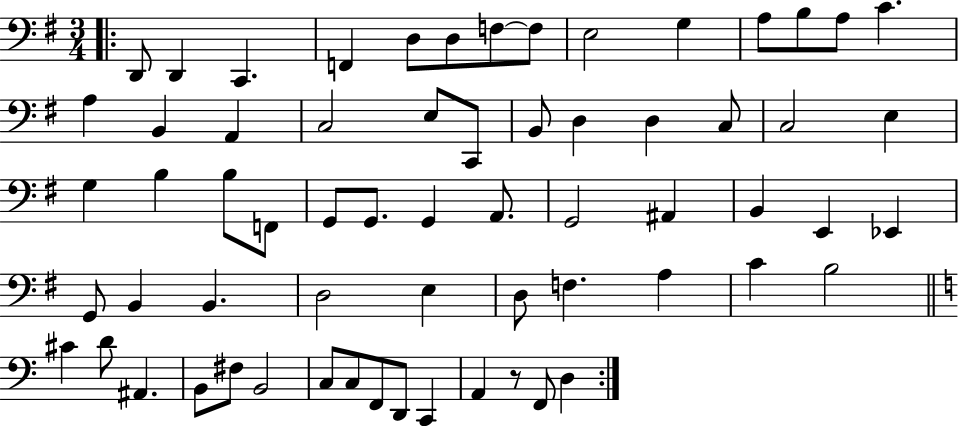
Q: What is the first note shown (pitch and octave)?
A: D2